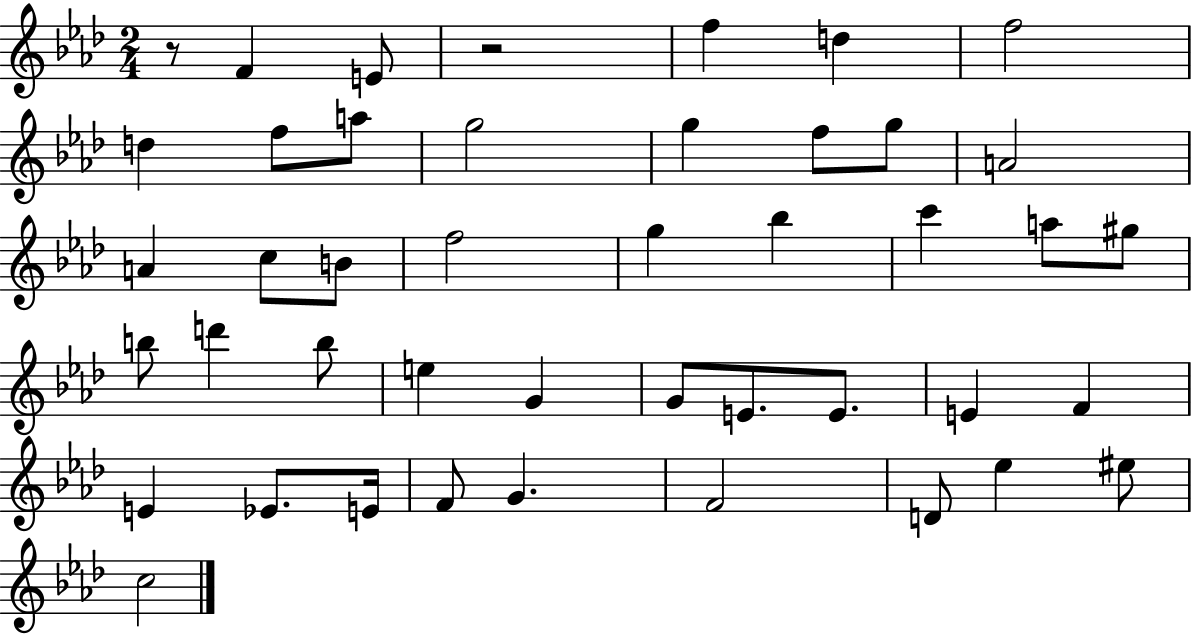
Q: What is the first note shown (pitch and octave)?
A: F4